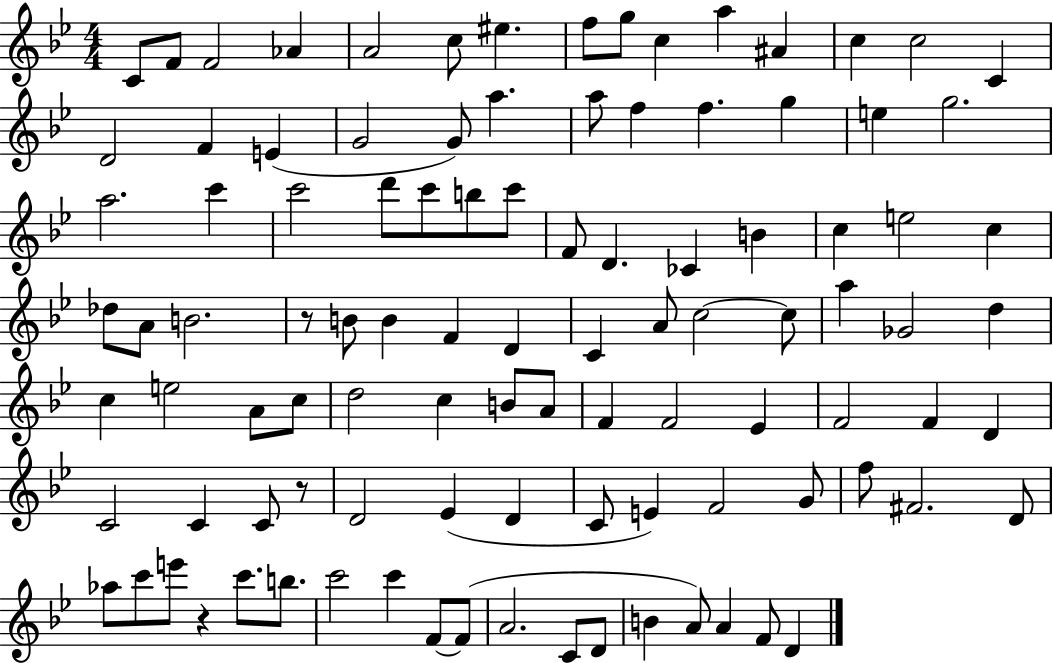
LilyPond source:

{
  \clef treble
  \numericTimeSignature
  \time 4/4
  \key bes \major
  c'8 f'8 f'2 aes'4 | a'2 c''8 eis''4. | f''8 g''8 c''4 a''4 ais'4 | c''4 c''2 c'4 | \break d'2 f'4 e'4( | g'2 g'8) a''4. | a''8 f''4 f''4. g''4 | e''4 g''2. | \break a''2. c'''4 | c'''2 d'''8 c'''8 b''8 c'''8 | f'8 d'4. ces'4 b'4 | c''4 e''2 c''4 | \break des''8 a'8 b'2. | r8 b'8 b'4 f'4 d'4 | c'4 a'8 c''2~ c''8 | a''4 ges'2 d''4 | \break c''4 e''2 a'8 c''8 | d''2 c''4 b'8 a'8 | f'4 f'2 ees'4 | f'2 f'4 d'4 | \break c'2 c'4 c'8 r8 | d'2 ees'4( d'4 | c'8 e'4) f'2 g'8 | f''8 fis'2. d'8 | \break aes''8 c'''8 e'''8 r4 c'''8. b''8. | c'''2 c'''4 f'8~ f'8( | a'2. c'8 d'8 | b'4 a'8) a'4 f'8 d'4 | \break \bar "|."
}